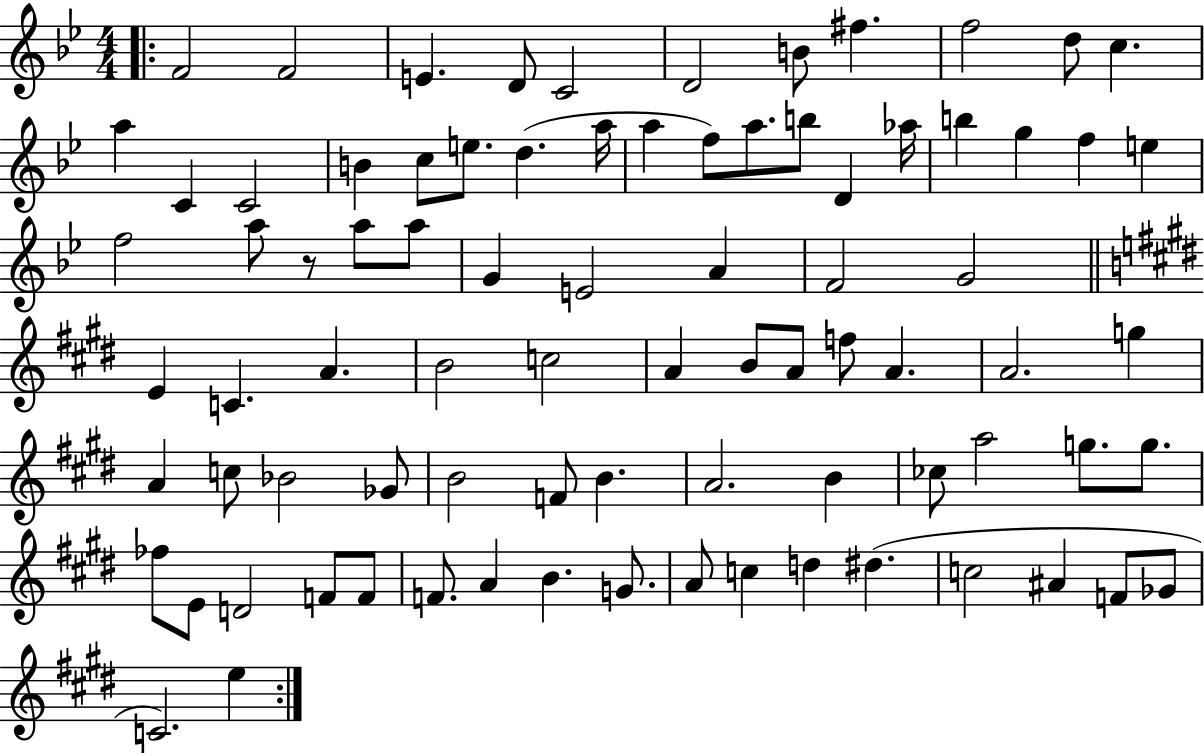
X:1
T:
M:4/4
L:1/8
K:Bb
|: F4 F4 | =E3 D C4 | D4 =B ^f3 | f4 d c3 |
a2 C2 C4 | =B2 c =e3/2 (d3 a/2 | a2 f) a3/2 =b D2 _a/2 | =b2 g2 f2 =e2 |
f4 a z a a | G2 =E4 A2 | F4 G4 ||
K:E
E2 =C3 A3 | B4 =c4 | A2 B A =f A3 | A6 =g2 |
A2 =c _B4 _G | B4 =F B3 | A6 B2 | _c a4 =g3/2 =g3/2 |
_f E =D4 =F =F | =F3/2 A2 B3 =G3/2 | A =c2 =d2 (^d3 | =c4 ^A2 =F _G |
=C6) e2 :|